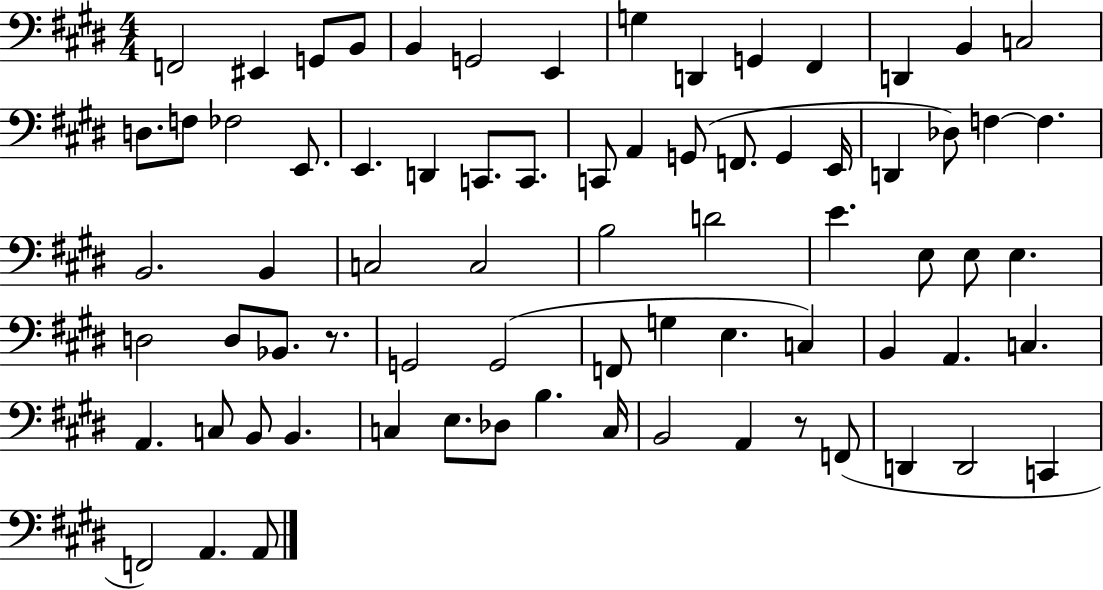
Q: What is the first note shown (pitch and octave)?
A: F2